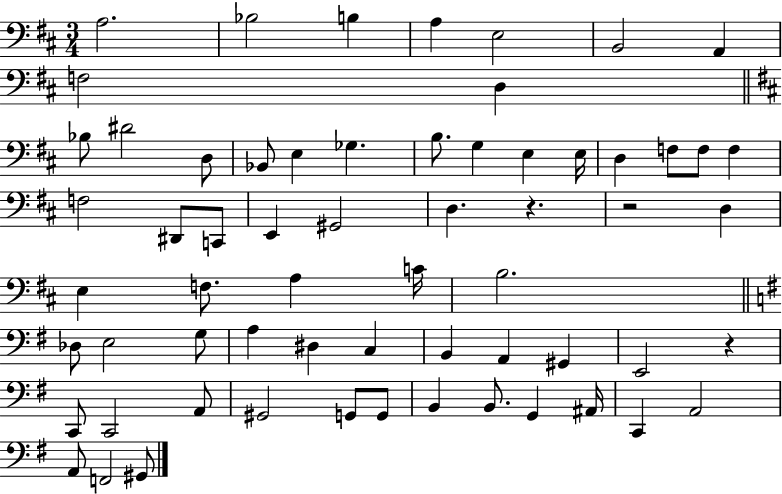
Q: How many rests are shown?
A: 3